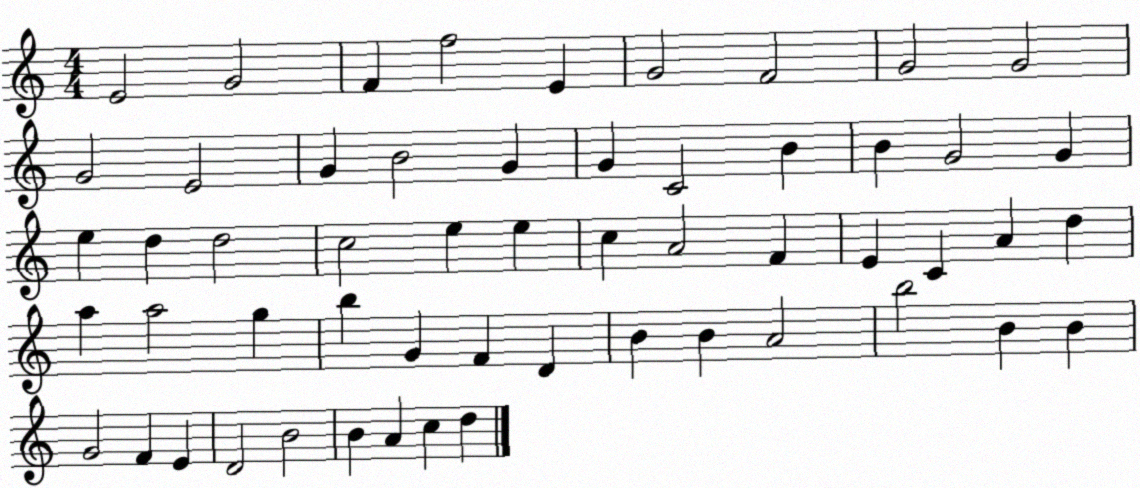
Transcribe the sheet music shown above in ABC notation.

X:1
T:
M:4/4
L:1/8
K:C
E4 G4 | F2 f4 E2 | G4 F4 | G4 G4 |
G4 E4 | G2 B4 G2 | G2 C4 B2 | B2 G4 G2 |
e2 d2 d4 | c4 e2 e2 | c2 A4 F2 | E2 C2 A2 d2 |
a2 a4 g2 | b2 G2 F2 D2 | B2 B2 A4 | b4 B2 B2 |
G4 F2 E2 | D4 B4 | B2 A2 c2 d2 |]